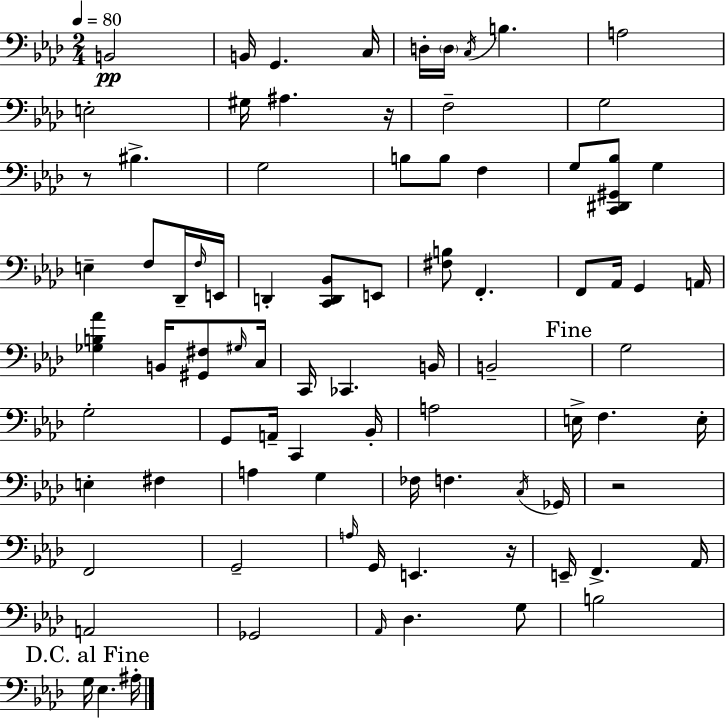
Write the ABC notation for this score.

X:1
T:
M:2/4
L:1/8
Q:1/4=80
K:Ab clef=bass
!pp!=B,,4 | =B,,/2 G,,3 C,/2 | .=D,/2 =D,/2 {/C,/2} =B,3 | =A,4 |
.=E,4 | ^G,/2 ^A,3 z/2 | !tenuto!F,4 | G,4 |
z !accent!^B,3 | G,4 | =B, =B, F,2 | G, [C,,^D,,^G,,B,] =G,2 |
!tenuto!=E,2 F, !tenuto!D,,/2 {F,/2} =E,,/2 | .=D,,2 [C,,=D,,B,,] =E,, | [^F,=B,] .=F,,3 | F,, A,,/2 G,,2 =A,,/2 |
[_G,=B,A]2 =B,,/2 [^G,,^F,] {^G,/2} C,/2 | C,,/2 _C,,3 =B,,/2 | !tenuto!=B,,4 "^Fine"| G,4 |
.G,4 | G,, !tenuto!=A,,/2 C,,2 .B,,/2 | =A,4 | !accent!=E,/2 F,3 .=E,/2 |
.=E,2 ^F,2 | =A,2 G,2 | _F,/2 =F,3 {/C,/2} _G,,/2 | z4 |
F,,4 | !tenuto!G,,4 | {=A,/2} G,,/2 =E,,3 z/2 | !tenuto!=E,,/2 !accent!F,,3 A,,/2 |
=A,,4 | _G,,4 | {A,,/2} D,3 G, | =B,4 |
G,/2 E,3 .^A,/2 "^D.C. al Fine"|]